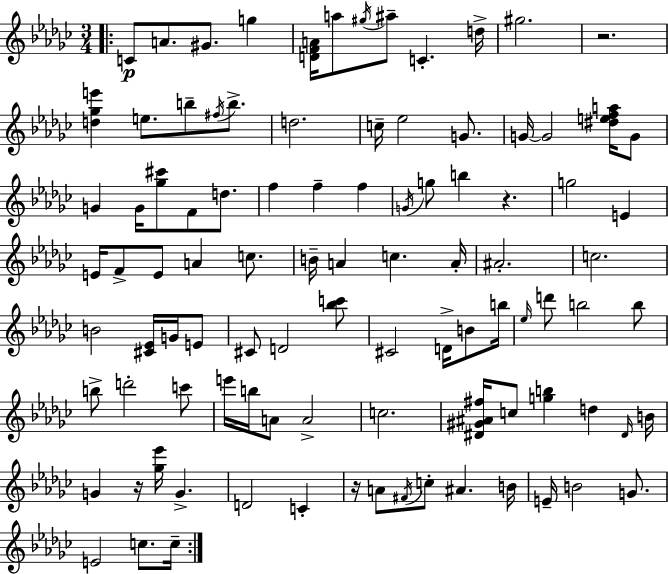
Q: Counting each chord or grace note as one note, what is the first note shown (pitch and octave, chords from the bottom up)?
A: C4